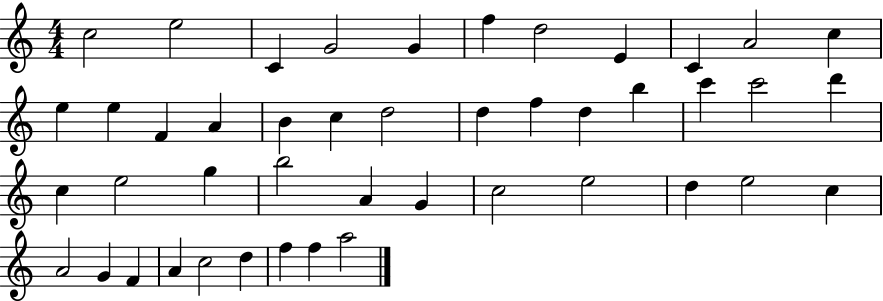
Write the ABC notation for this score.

X:1
T:
M:4/4
L:1/8
K:C
c4 e4 | C2 G4 G2 | f2 d4 E2 | C2 A4 c2 |
e2 e2 F2 A2 | B2 c2 d4 | d2 f2 d2 b2 | c'2 c'4 d'2 |
c2 e4 g2 | b4 A2 G2 | c4 e4 | d2 e4 c2 |
A4 G2 F2 | A2 c4 d2 | f2 f2 a4 |]